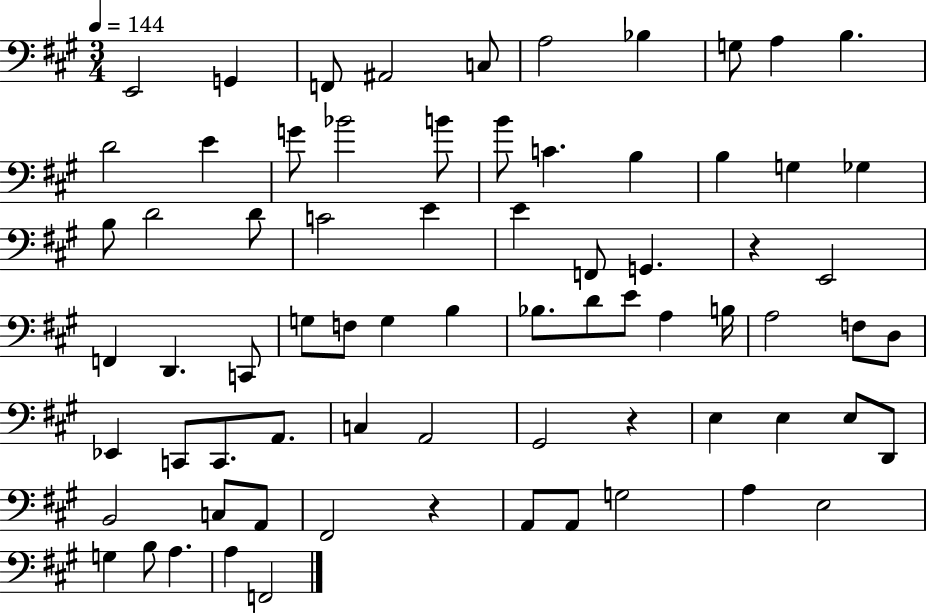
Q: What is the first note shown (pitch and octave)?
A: E2